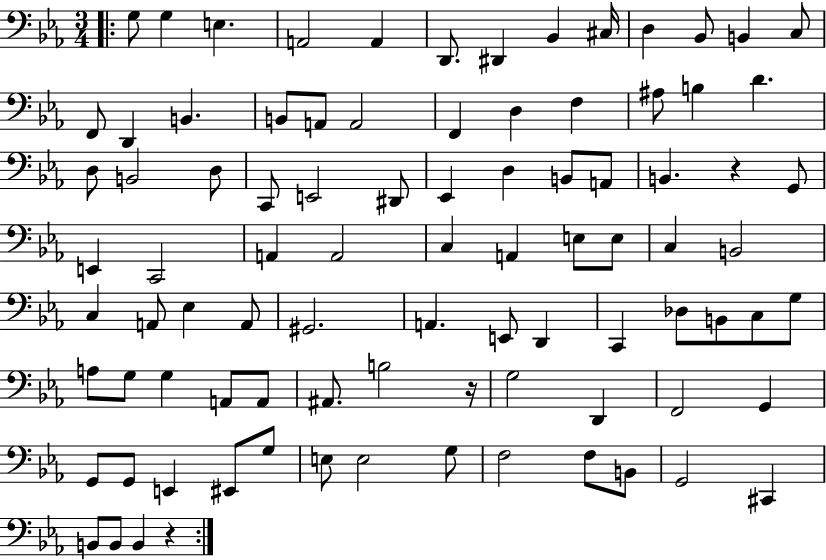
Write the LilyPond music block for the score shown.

{
  \clef bass
  \numericTimeSignature
  \time 3/4
  \key ees \major
  \repeat volta 2 { \bar ".|:" g8 g4 e4. | a,2 a,4 | d,8. dis,4 bes,4 cis16 | d4 bes,8 b,4 c8 | \break f,8 d,4 b,4. | b,8 a,8 a,2 | f,4 d4 f4 | ais8 b4 d'4. | \break d8 b,2 d8 | c,8 e,2 dis,8 | ees,4 d4 b,8 a,8 | b,4. r4 g,8 | \break e,4 c,2 | a,4 a,2 | c4 a,4 e8 e8 | c4 b,2 | \break c4 a,8 ees4 a,8 | gis,2. | a,4. e,8 d,4 | c,4 des8 b,8 c8 g8 | \break a8 g8 g4 a,8 a,8 | ais,8. b2 r16 | g2 d,4 | f,2 g,4 | \break g,8 g,8 e,4 eis,8 g8 | e8 e2 g8 | f2 f8 b,8 | g,2 cis,4 | \break b,8 b,8 b,4 r4 | }
}